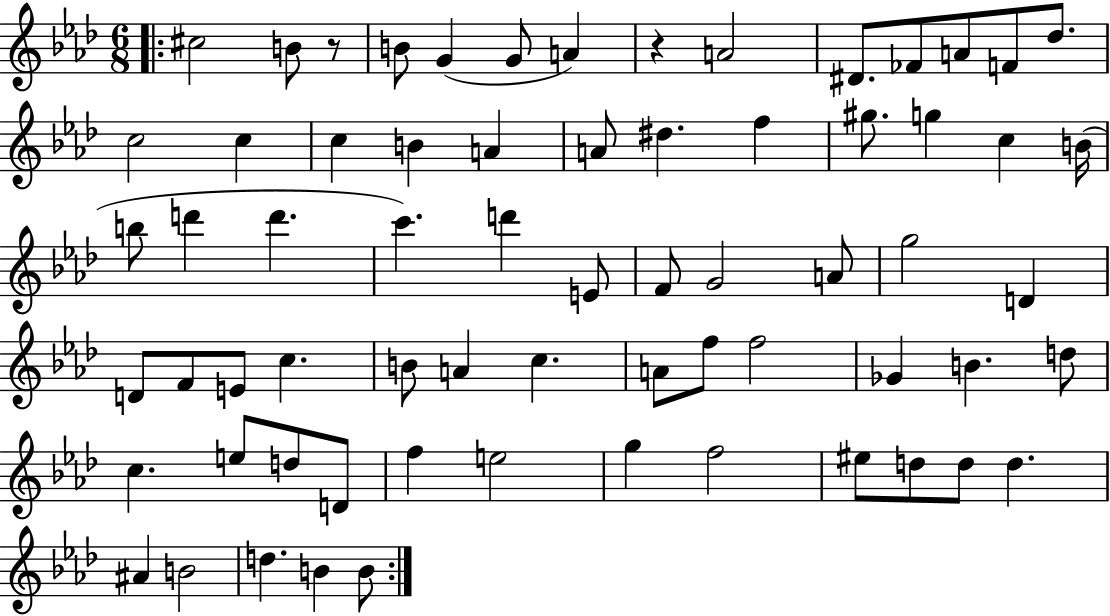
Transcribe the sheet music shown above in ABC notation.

X:1
T:
M:6/8
L:1/8
K:Ab
|: ^c4 =B z | =B (G2 G =A2) | z2 =A4 | ^D3/2 _F =A =F _d3/2 |
c4 c2 | c2 =B2 =A2 | =A ^d3 f2 | ^g3/2 =g2 c2 (=B/2 |
=b =d'2 =d'3 | c'3) =d'2 =E | F G4 =A | g4 =D2 |
=D F =E c3 | =B =A2 c3 | =A f f4 | _G2 =B3 =d |
c3 =e =d =D | f2 =e4 | g2 f4 | ^e =d =d =d3 |
^A2 =B4 | =d3 =B2 =B :|